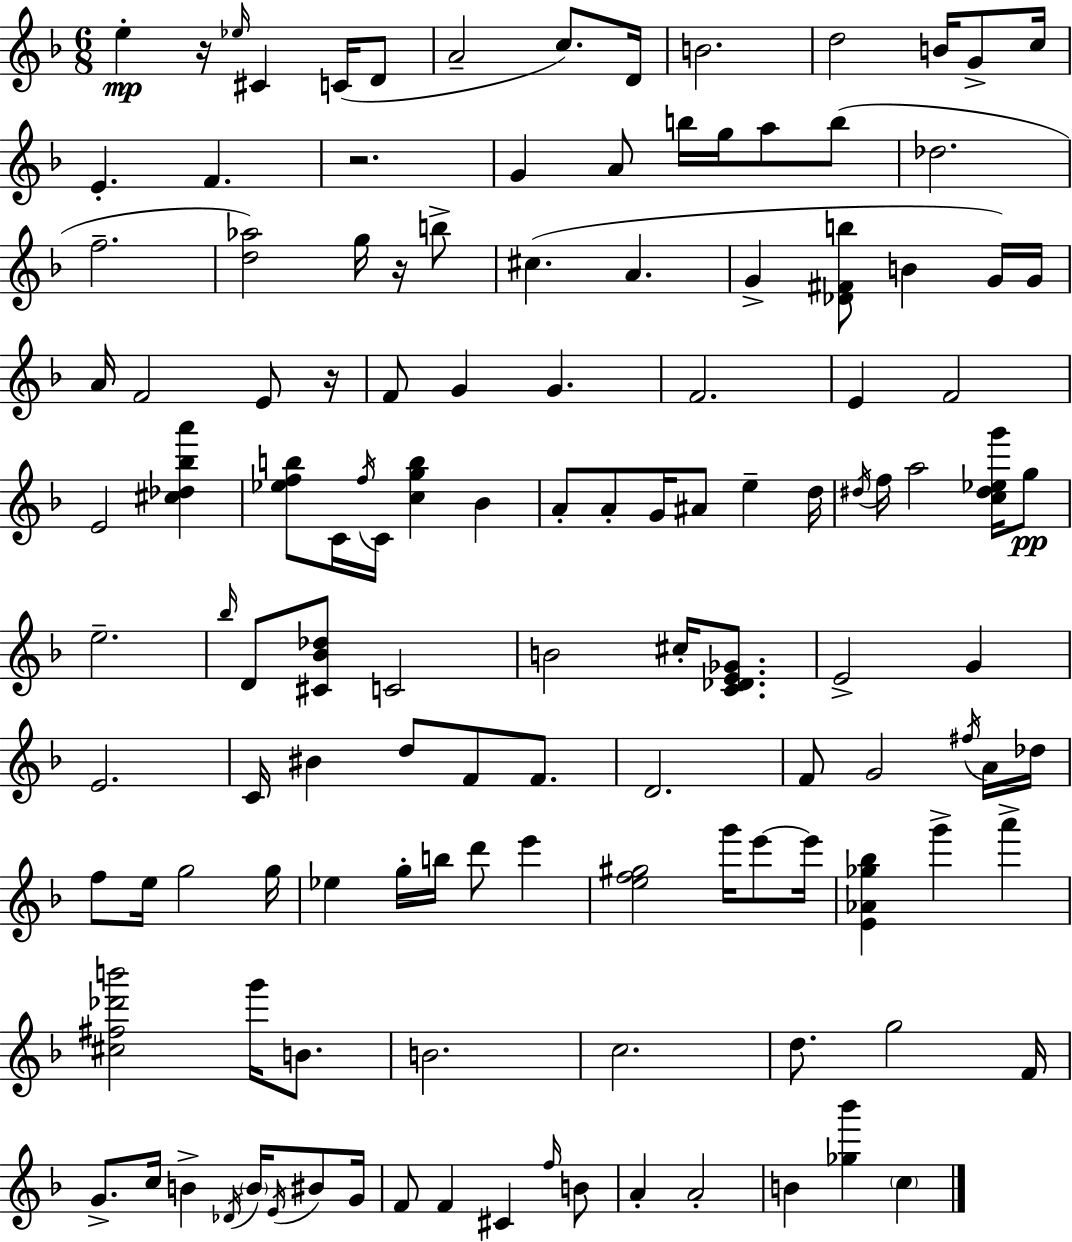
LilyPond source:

{
  \clef treble
  \numericTimeSignature
  \time 6/8
  \key d \minor
  e''4-.\mp r16 \grace { ees''16 } cis'4 c'16( d'8 | a'2-- c''8.) d'16 | b'2. | d''2 b'16 g'8-> c''16 | \break e'4.-. f'4. | r2. | g'4 a'8 b''16 g''16 a''8 b''8( | des''2. | \break f''2.-- | <d'' aes''>2) g''16 r16 b''8-> | cis''4.( a'4. | g'4-> <des' fis' b''>8 b'4 g'16) g'16 | \break a'16 f'2 e'8 r16 | f'8 g'4 g'4. | f'2. | e'4 f'2 | \break e'2 <cis'' des'' bes'' a'''>4 | <ees'' f'' b''>8 c'16 \acciaccatura { f''16 } c'16 <c'' g'' b''>4 bes'4 | a'8-. a'8-. g'16 ais'8 e''4-- d''16 | \acciaccatura { dis''16 } f''16 a''2 <c'' dis'' ees'' g'''>16 g''8\pp | \break e''2.-- | \grace { bes''16 } d'8 <cis' bes' des''>8 c'2 | b'2 cis''16-. <c' des' e' ges'>8. | e'2-> g'4 | \break e'2. | c'16 bis'4 d''8 f'8 f'8. | d'2. | f'8 g'2 \acciaccatura { fis''16 } a'16 des''16 | \break f''8 e''16 g''2 g''16 | ees''4 g''16-. b''16 d'''8 e'''4 | <e'' f'' gis''>2 g'''16 e'''8~ e'''16 | <e' aes' ges'' bes''>4 g'''4-> a'''4-> | \break <cis'' fis'' des''' b'''>2 g'''16 b'8. | b'2. | c''2. | d''8. g''2 f'16 | \break g'8.-> c''16 b'4-> \acciaccatura { des'16 } \parenthesize b'16 \acciaccatura { e'16 } bis'8 g'16 | f'8 f'4 cis'4 \grace { f''16 } b'8 | a'4-. a'2-. | b'4 <ges'' bes'''>4 \parenthesize c''4 | \break \bar "|."
}